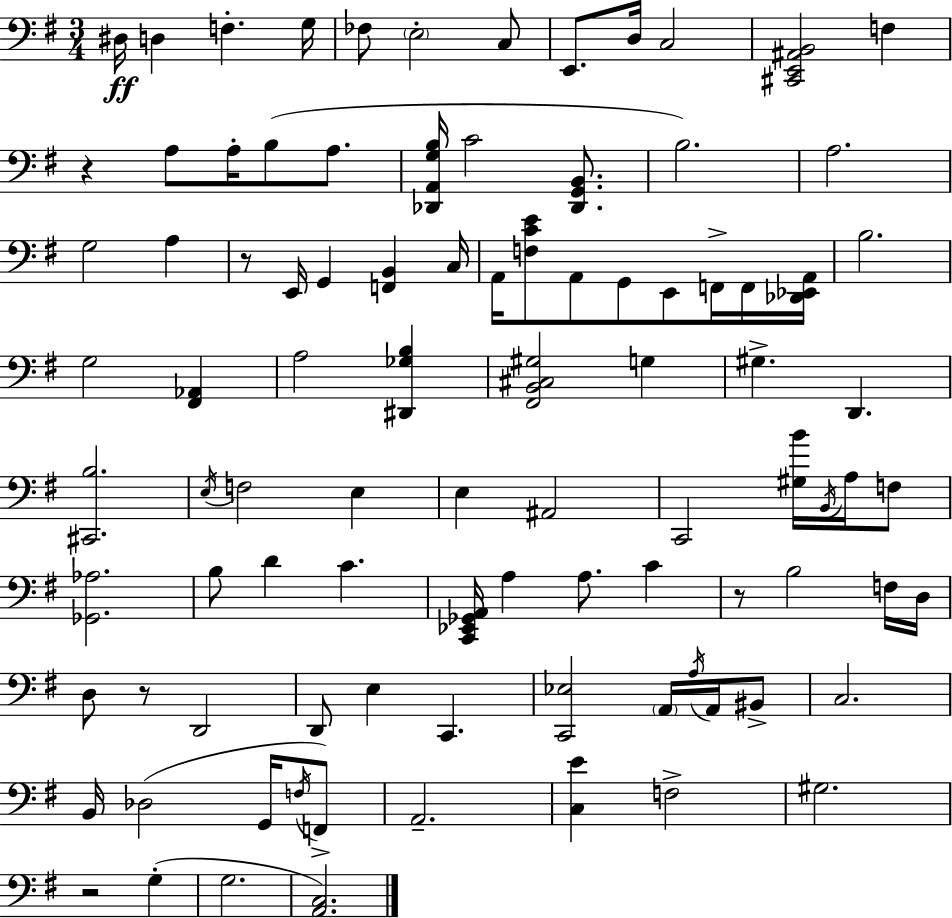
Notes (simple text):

D#3/s D3/q F3/q. G3/s Fb3/e E3/h C3/e E2/e. D3/s C3/h [C#2,E2,A#2,B2]/h F3/q R/q A3/e A3/s B3/e A3/e. [Db2,A2,G3,B3]/s C4/h [Db2,G2,B2]/e. B3/h. A3/h. G3/h A3/q R/e E2/s G2/q [F2,B2]/q C3/s A2/s [F3,C4,E4]/e A2/e G2/e E2/e F2/s F2/s [Db2,Eb2,A2]/s B3/h. G3/h [F#2,Ab2]/q A3/h [D#2,Gb3,B3]/q [F#2,B2,C#3,G#3]/h G3/q G#3/q. D2/q. [C#2,B3]/h. {E3/s} F3/h E3/q E3/q A#2/h C2/h [G#3,B4]/s {B2/s} A3/s F3/e [Gb2,Ab3]/h. B3/e D4/q C4/q. [C2,Eb2,Gb2,A2]/s A3/q A3/e. C4/q R/e B3/h F3/s D3/s D3/e R/e D2/h D2/e E3/q C2/q. [C2,Eb3]/h A2/s {A3/s} A2/s B#2/e C3/h. B2/s Db3/h G2/s {F3/s} F2/e A2/h. [C3,E4]/q F3/h G#3/h. R/h G3/q G3/h. [A2,C3]/h.